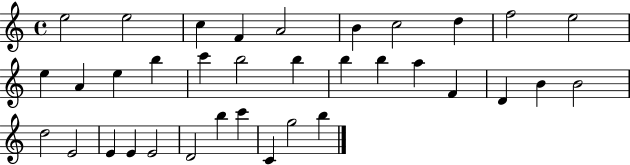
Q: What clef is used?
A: treble